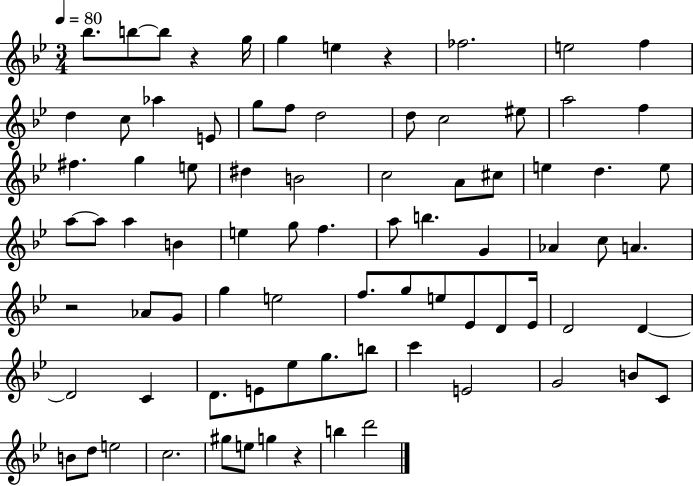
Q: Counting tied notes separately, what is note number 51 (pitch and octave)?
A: G5